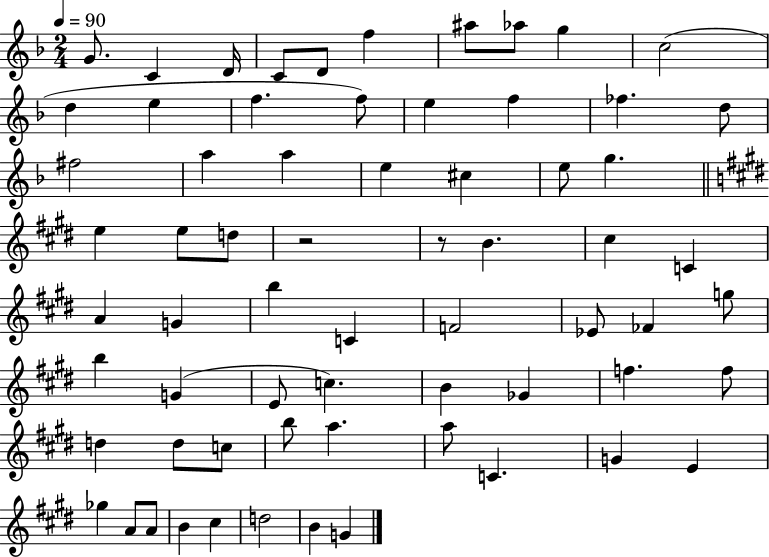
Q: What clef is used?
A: treble